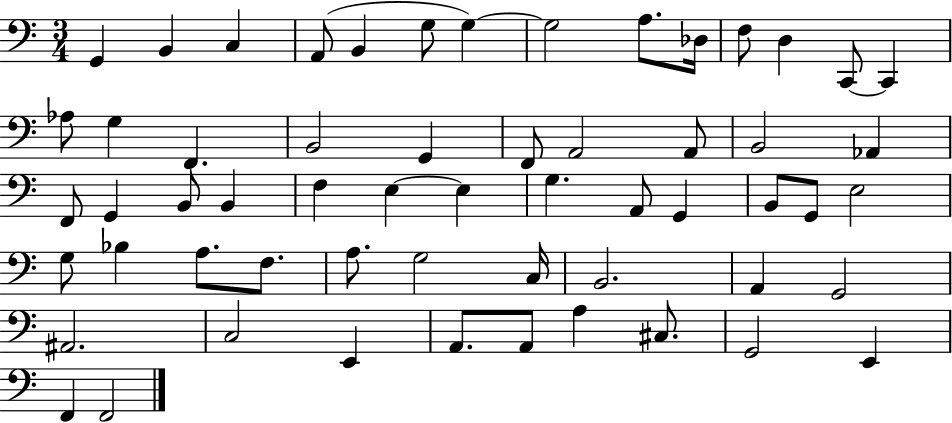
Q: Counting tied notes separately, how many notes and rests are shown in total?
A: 58